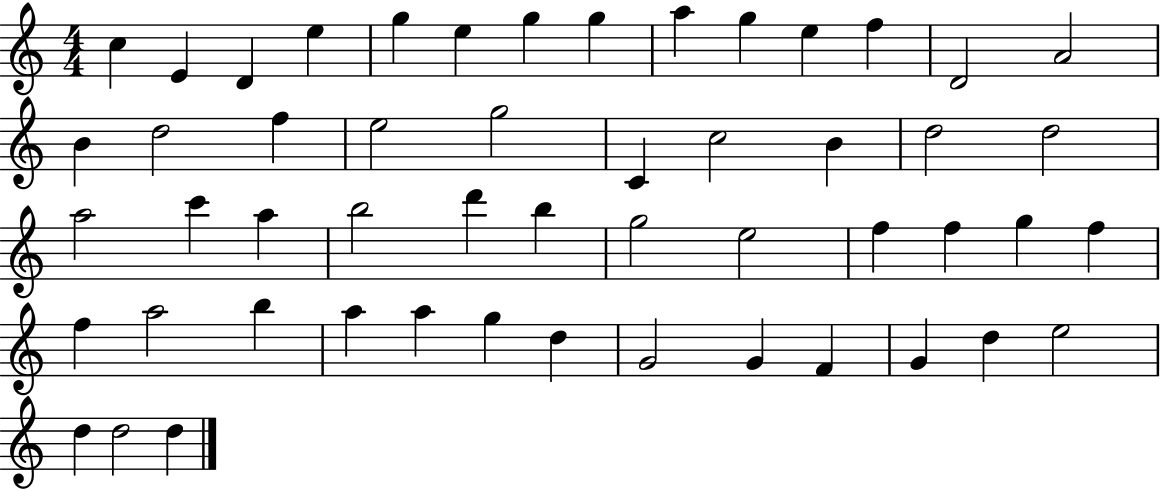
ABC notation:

X:1
T:
M:4/4
L:1/8
K:C
c2 E2 D2 e2 | g2 e2 g2 g2 | a2 g2 e2 f2 | D4 A4 |
B2 d4 f2 | e4 g4 | C2 c4 B2 | d4 d4 |
a4 c'2 a2 | b4 d'2 b2 | g4 e4 | f2 f2 g2 f2 |
f2 a4 b2 | a2 a2 g2 d2 | G4 G2 F2 | G2 d2 e4 |
d2 d4 d2 |]